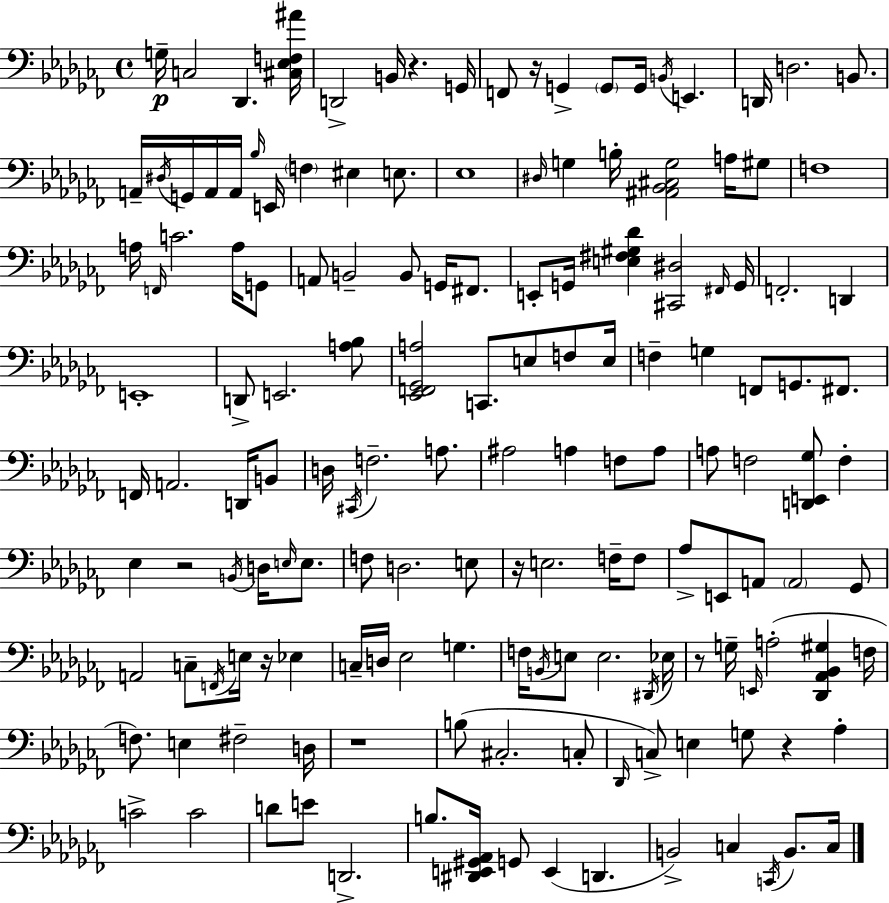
G3/s C3/h Db2/q. [C#3,Eb3,F3,A#4]/s D2/h B2/s R/q. G2/s F2/e R/s G2/q G2/e G2/s {B2/s} E2/q. D2/s D3/h. B2/e. A2/s {D#3/s} G2/s A2/s A2/s {Bb3/s} E2/s F3/q E#3/q E3/e. Eb3/w {D#3/s} G3/q B3/s [A#2,Bb2,C#3,G3]/h A3/s G#3/e F3/w A3/s {F2/s} C4/h. A3/s G2/e A2/e B2/h B2/e G2/s F#2/e. E2/e G2/s [E3,F#3,G#3,Db4]/q [C#2,D#3]/h {F#2/s} G2/s F2/h. D2/q E2/w D2/e E2/h. [A3,Bb3]/e [Eb2,F2,Gb2,A3]/h C2/e. E3/e F3/e E3/s F3/q G3/q F2/e G2/e. F#2/e. F2/s A2/h. D2/s B2/e D3/s {C#2/s} F3/h. A3/e. A#3/h A3/q F3/e A3/e A3/e F3/h [D2,E2,Gb3]/e F3/q Eb3/q R/h {B2/s} D3/s {E3/s} E3/e. F3/e D3/h. E3/e R/s E3/h. F3/s F3/e Ab3/e E2/e A2/e A2/h Gb2/e A2/h C3/e {F2/s} E3/s R/s Eb3/q C3/s D3/s Eb3/h G3/q. F3/s {B2/s} E3/e E3/h. {D#2/s} Eb3/s R/e G3/s {E2/s} A3/h [Db2,Ab2,Bb2,G#3]/q F3/s F3/e. E3/q F#3/h D3/s R/w B3/e C#3/h. C3/e {Db2/s} C3/e E3/q G3/e R/q Ab3/q C4/h C4/h D4/e E4/e D2/h. B3/e. [D#2,E2,G#2,Ab2]/s G2/e E2/q D2/q. B2/h C3/q {C2/s} B2/e. C3/s